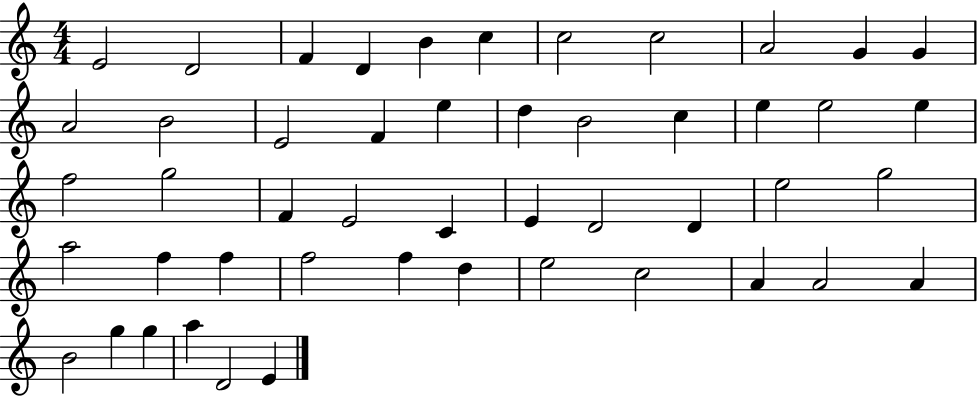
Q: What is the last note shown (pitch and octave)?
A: E4